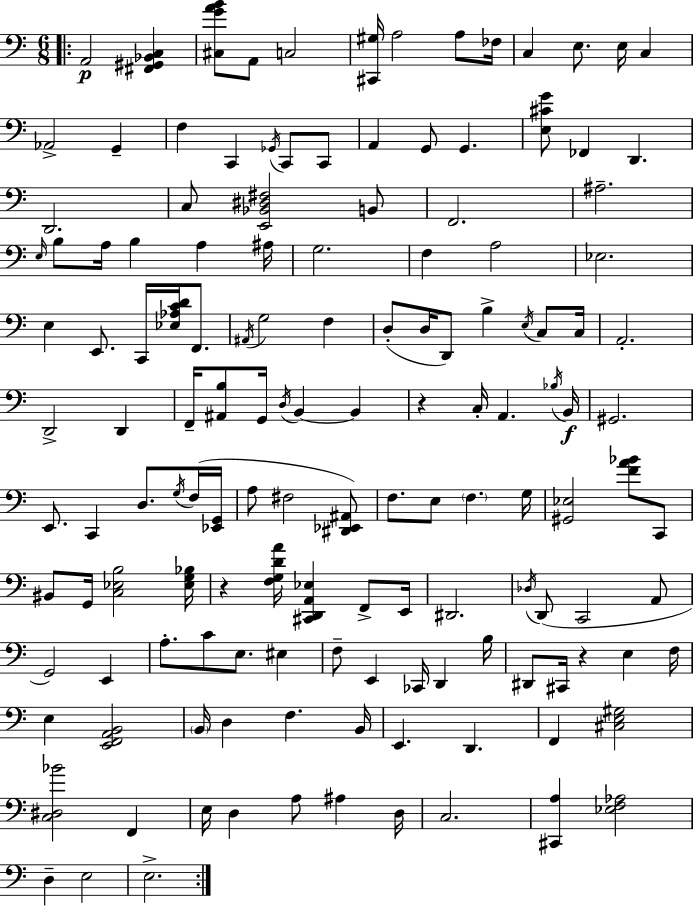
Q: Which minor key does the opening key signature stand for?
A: A minor